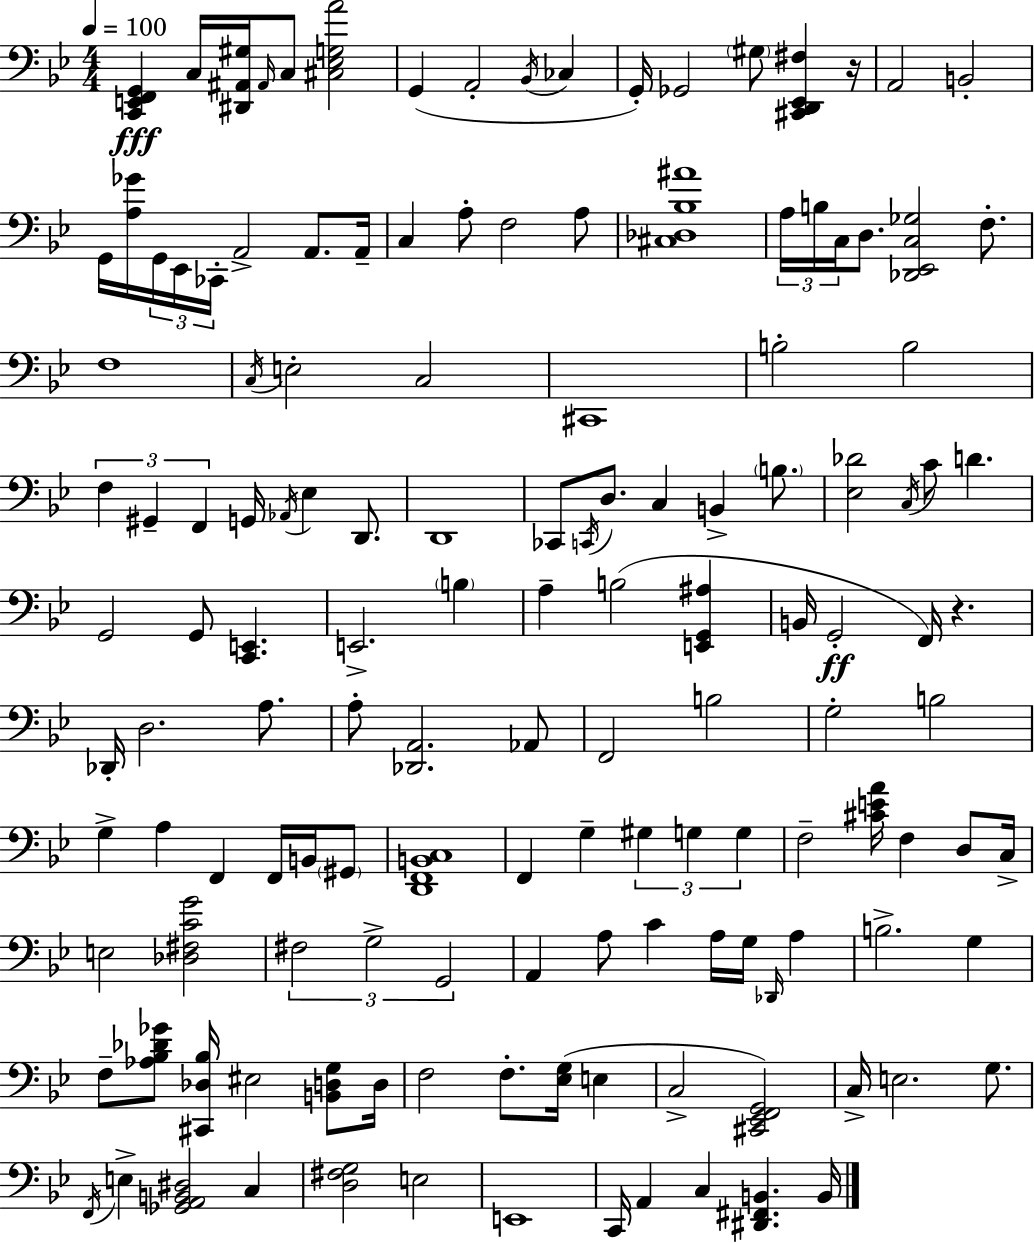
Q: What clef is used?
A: bass